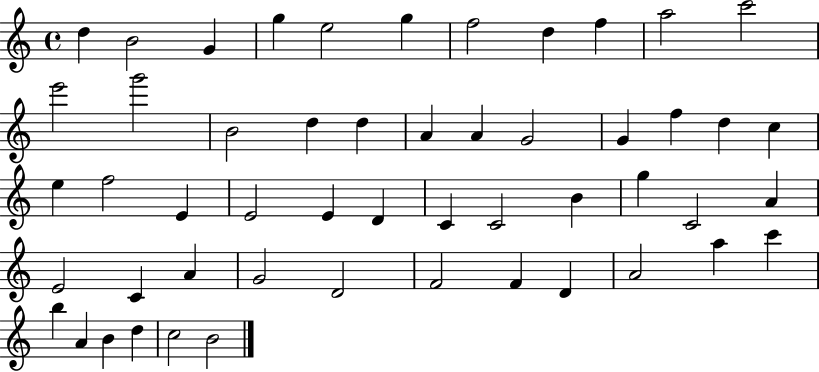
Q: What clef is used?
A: treble